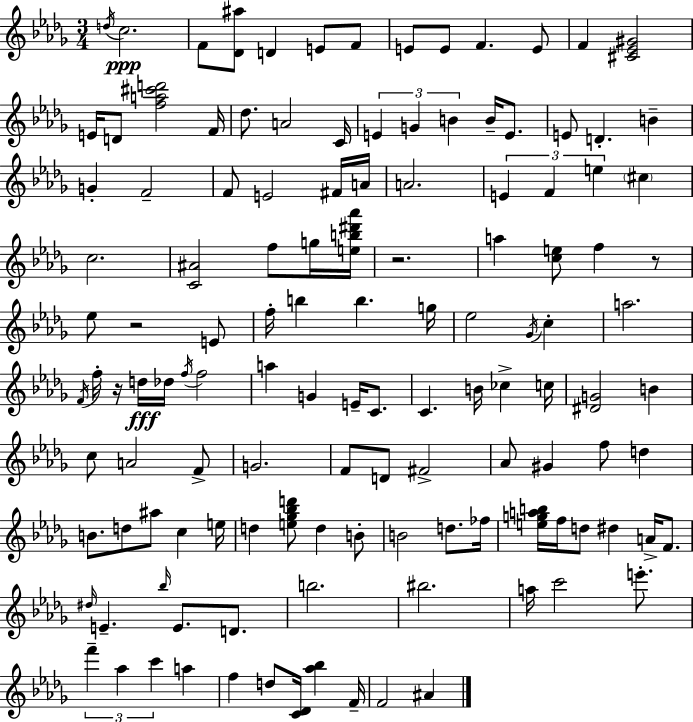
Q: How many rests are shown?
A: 4